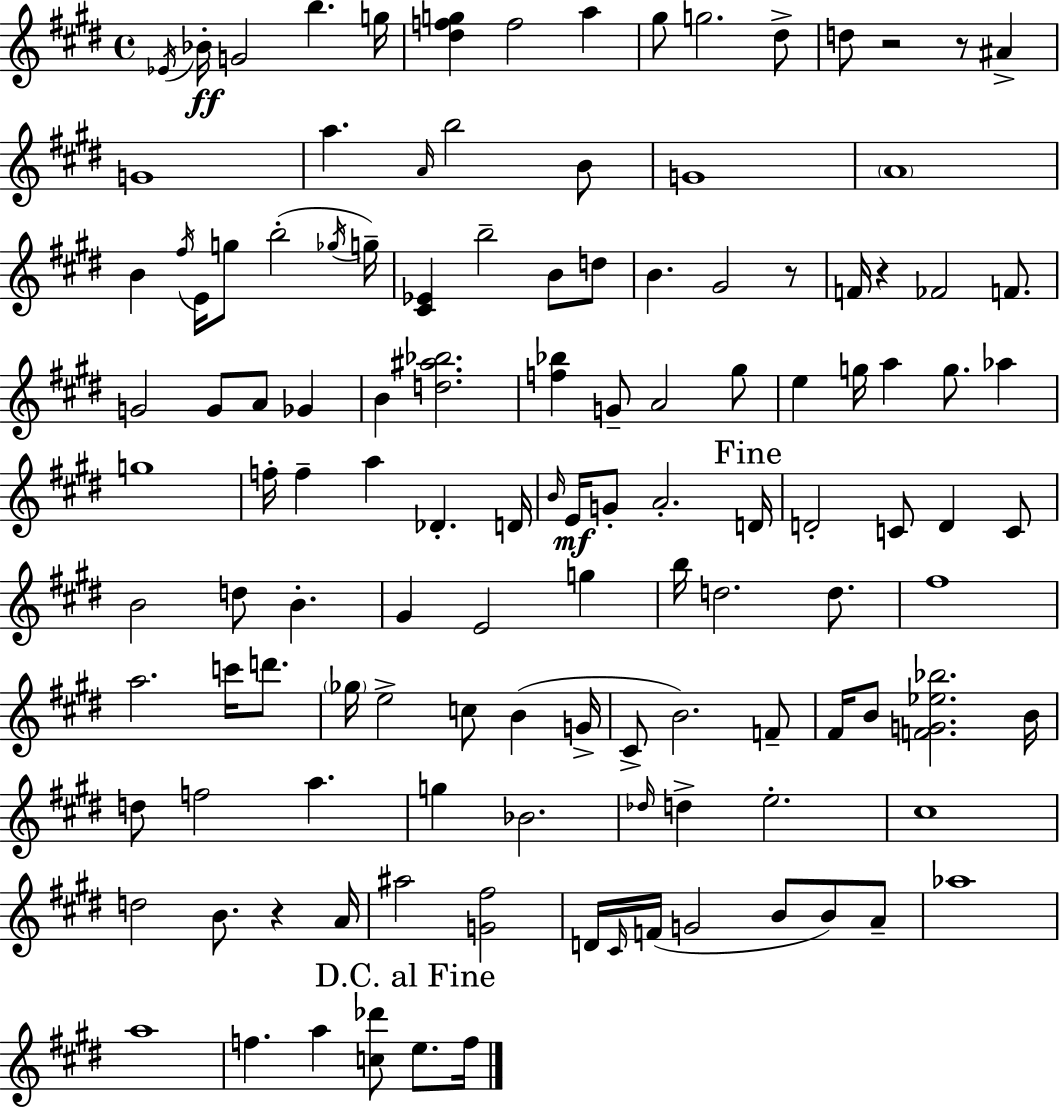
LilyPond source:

{
  \clef treble
  \time 4/4
  \defaultTimeSignature
  \key e \major
  \acciaccatura { ees'16 }\ff bes'16-. g'2 b''4. g''16 | <dis'' f'' g''>4 f''2 a''4 | gis''8 g''2. dis''8-> | d''8 r2 r8 ais'4-> | \break g'1 | a''4. \grace { a'16 } b''2 b'8 | g'1 | \parenthesize a'1 | \break b'4 \acciaccatura { fis''16 } e'16 g''8 b''2-.( \acciaccatura { ges''16 } g''16--) | <cis' ees'>4 b''2-- b'8 d''8 | b'4. gis'2 r8 | f'16 r4 fes'2 f'8. | \break g'2 g'8 a'8 ges'4 | b'4 <d'' ais'' bes''>2. | <f'' bes''>4 g'8-- a'2 gis''8 | e''4 g''16 a''4 g''8. aes''4 | \break g''1 | f''16-. f''4-- a''4 des'4.-. d'16 | \grace { b'16 } e'16\mf g'8-. a'2.-. d'16 | \once \override Score.RehearsalMark.break-visibility = #begin-of-line-invisible \once \override Score.RehearsalMark.self-alignment-X = #RIGHT \mark "Fine" d'2-. c'8 d'4 c'8 | \break b'2 d''8 b'4.-. | gis'4 e'2 g''4 | b''16 d''2. d''8. | fis''1 | \break a''2. c'''16 d'''8. | \parenthesize ges''16 e''2-> c''8 b'4( g'16-> | cis'8-> b'2.) f'8-- | fis'16 b'8 <f' g' ees'' bes''>2. b'16 | \break d''8 f''2 a''4. | g''4 bes'2. | \grace { des''16 } d''4-> e''2.-. | cis''1 | \break d''2 b'8. r4 a'16 | ais''2 <g' fis''>2 | d'16 \grace { cis'16 } f'16( g'2 b'8 b'8) a'8-- | aes''1 | \break a''1 | f''4. a''4 <c'' des'''>8 e''8. f''16 | \once \override Score.RehearsalMark.break-visibility = #begin-of-line-invisible \once \override Score.RehearsalMark.self-alignment-X = #RIGHT \mark "D.C. al Fine" \bar "|."
}